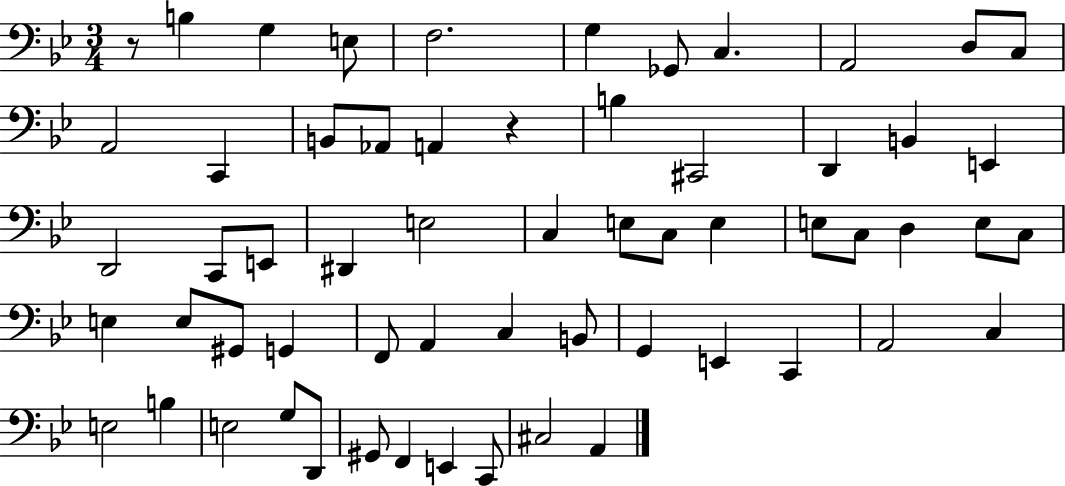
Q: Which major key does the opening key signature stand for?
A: Bb major